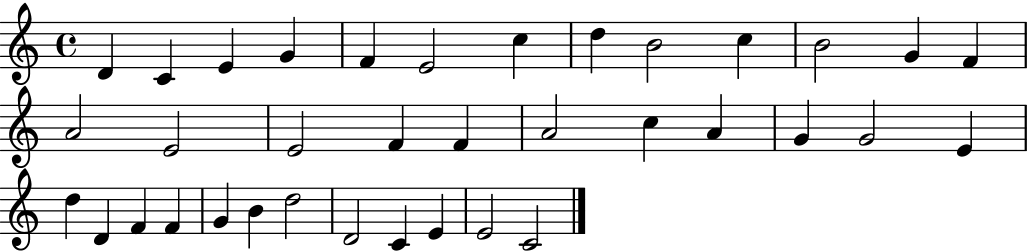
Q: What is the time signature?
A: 4/4